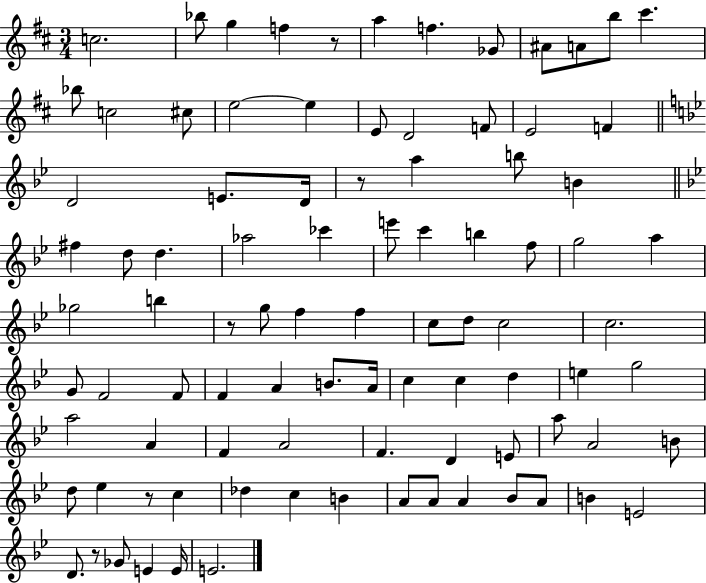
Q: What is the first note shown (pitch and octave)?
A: C5